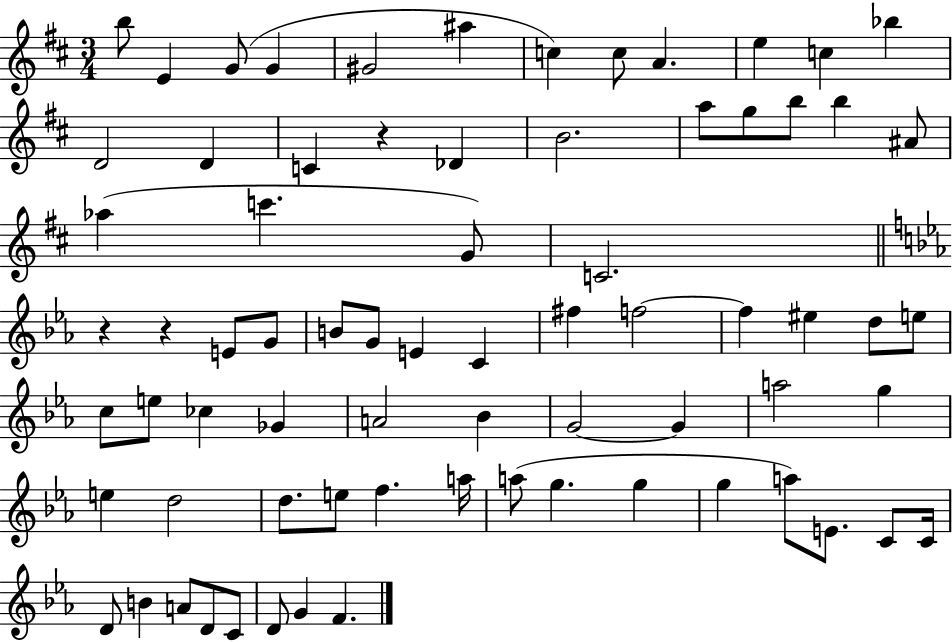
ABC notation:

X:1
T:
M:3/4
L:1/8
K:D
b E2 (G G2 | ^G4 ^a2 | =c2) =c A3 | e2 =c2 _b2 |
D4 D2 | =C2 z2 _D2 | B6 | a g b b2 ^A |
(_a2 =c'3 G) | =C6 ||
K:Eb
z2 z2 =E G | =B G =E2 C2 | ^f2 =f4- | f2 ^e2 d =e |
c =e _c2 _G2 | =A4 B2 | G4- G2 | =a4 g2 |
=e2 d4 | d3/2 =e f3 =a/2 | (=a g3 g2 | g2 =a) =E3/2 C C/2 |
D =B2 =A D C | D G2 F3 |]